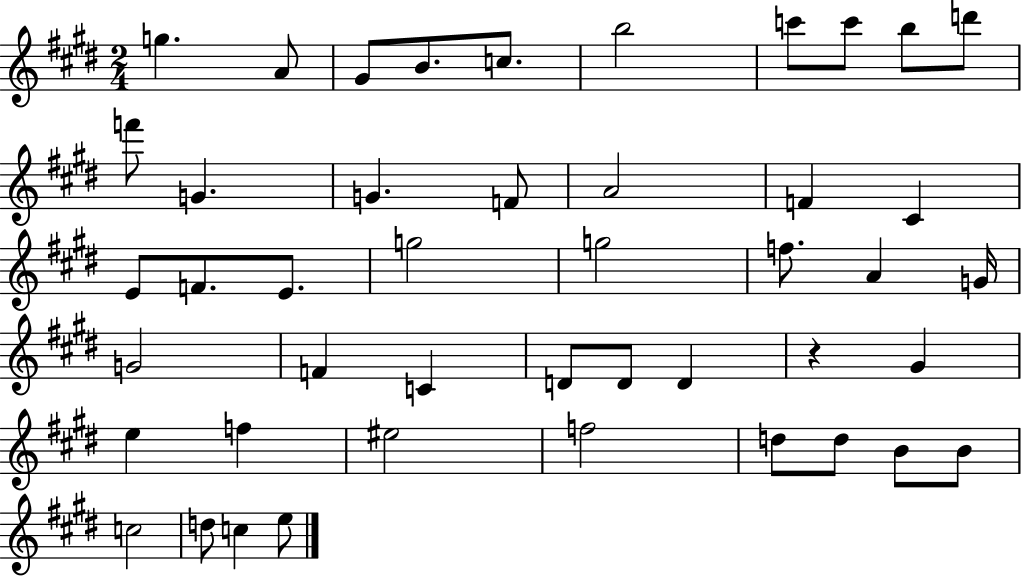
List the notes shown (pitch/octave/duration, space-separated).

G5/q. A4/e G#4/e B4/e. C5/e. B5/h C6/e C6/e B5/e D6/e F6/e G4/q. G4/q. F4/e A4/h F4/q C#4/q E4/e F4/e. E4/e. G5/h G5/h F5/e. A4/q G4/s G4/h F4/q C4/q D4/e D4/e D4/q R/q G#4/q E5/q F5/q E#5/h F5/h D5/e D5/e B4/e B4/e C5/h D5/e C5/q E5/e